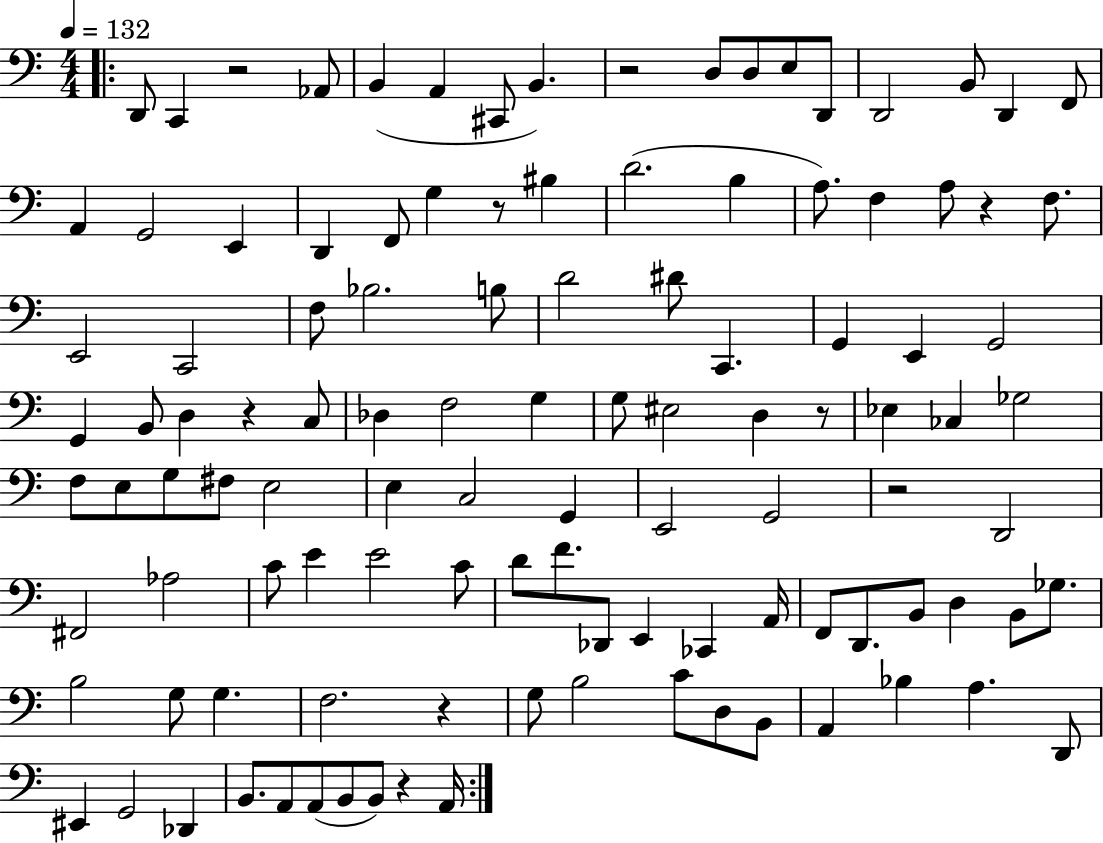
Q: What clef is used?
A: bass